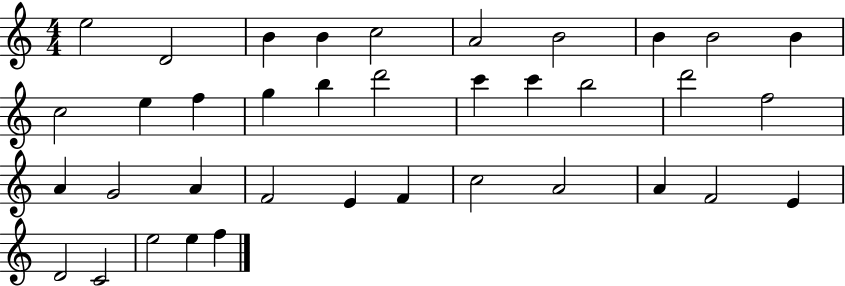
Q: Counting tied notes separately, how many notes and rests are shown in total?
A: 37